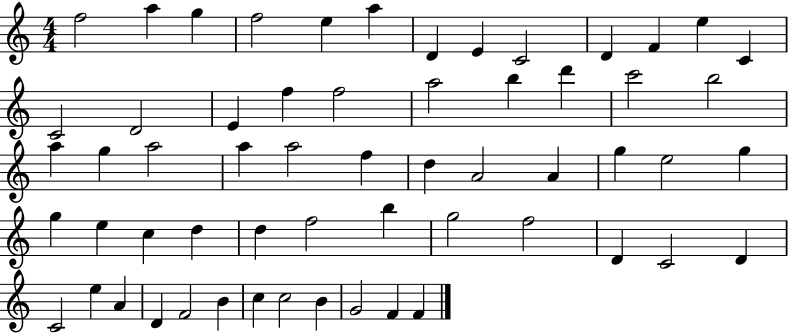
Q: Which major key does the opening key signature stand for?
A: C major